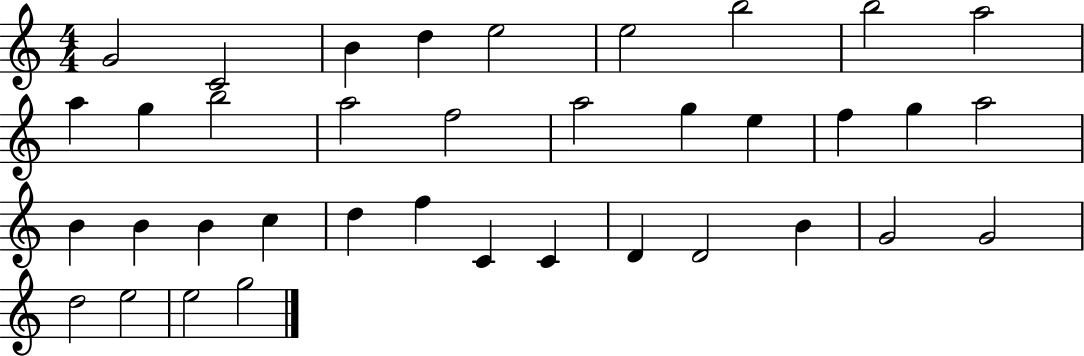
{
  \clef treble
  \numericTimeSignature
  \time 4/4
  \key c \major
  g'2 c'2 | b'4 d''4 e''2 | e''2 b''2 | b''2 a''2 | \break a''4 g''4 b''2 | a''2 f''2 | a''2 g''4 e''4 | f''4 g''4 a''2 | \break b'4 b'4 b'4 c''4 | d''4 f''4 c'4 c'4 | d'4 d'2 b'4 | g'2 g'2 | \break d''2 e''2 | e''2 g''2 | \bar "|."
}